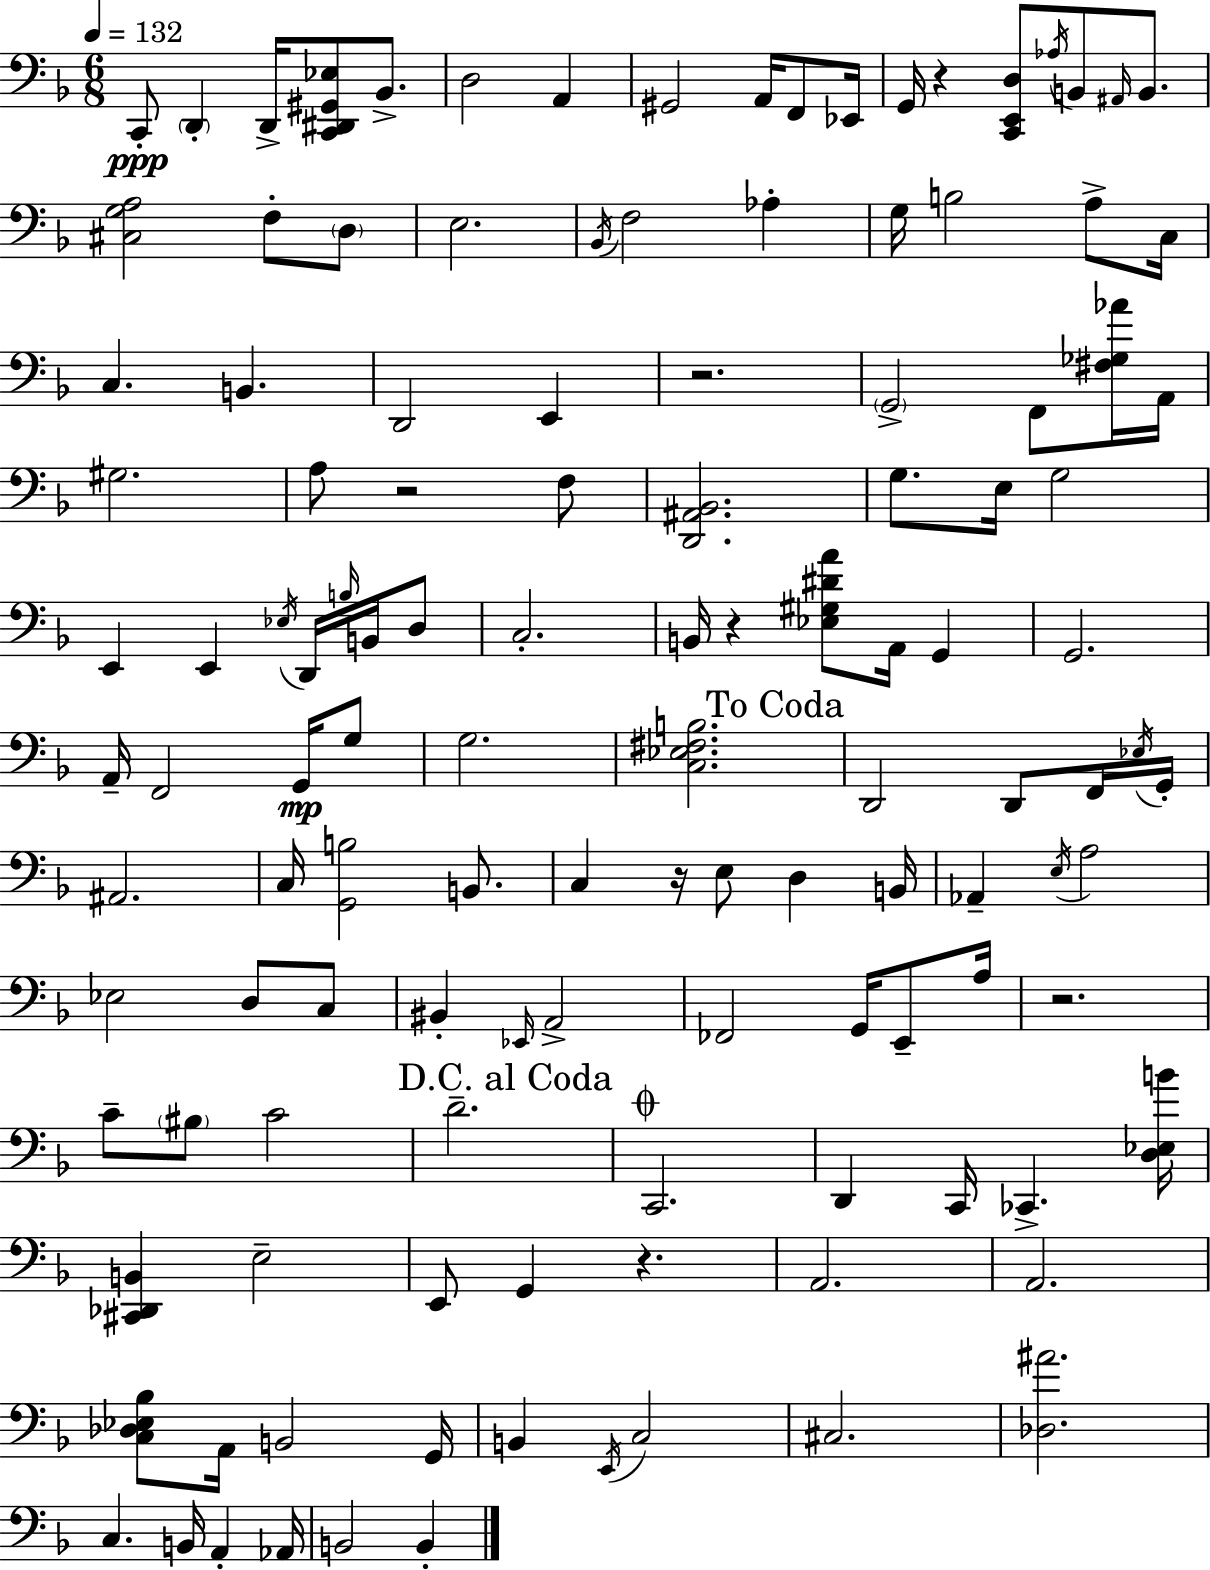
C2/e D2/q D2/s [C2,D#2,G#2,Eb3]/e Bb2/e. D3/h A2/q G#2/h A2/s F2/e Eb2/s G2/s R/q [C2,E2,D3]/e {Ab3/s} B2/e {A#2/s} B2/e. [C#3,G3,A3]/h F3/e D3/e E3/h. {Bb2/s} F3/h Ab3/q G3/s B3/h A3/e C3/s C3/q. B2/q. D2/h E2/q R/h. G2/h F2/e [F#3,Gb3,Ab4]/s A2/s G#3/h. A3/e R/h F3/e [D2,A#2,Bb2]/h. G3/e. E3/s G3/h E2/q E2/q {Eb3/s} D2/s {B3/s} B2/s D3/e C3/h. B2/s R/q [Eb3,G#3,D#4,A4]/e A2/s G2/q G2/h. A2/s F2/h G2/s G3/e G3/h. [C3,Eb3,F#3,B3]/h. D2/h D2/e F2/s {Eb3/s} G2/s A#2/h. C3/s [G2,B3]/h B2/e. C3/q R/s E3/e D3/q B2/s Ab2/q {E3/s} A3/h Eb3/h D3/e C3/e B#2/q {Eb2/s} A2/h Fb2/h G2/s E2/e A3/s R/h. C4/e B#3/e C4/h D4/h. C2/h. D2/q C2/s Cb2/q. [D3,Eb3,B4]/s [C#2,Db2,B2]/q E3/h E2/e G2/q R/q. A2/h. A2/h. [C3,Db3,Eb3,Bb3]/e A2/s B2/h G2/s B2/q {E2/s} C3/h C#3/h. [Db3,A#4]/h. C3/q. B2/s A2/q Ab2/s B2/h B2/q